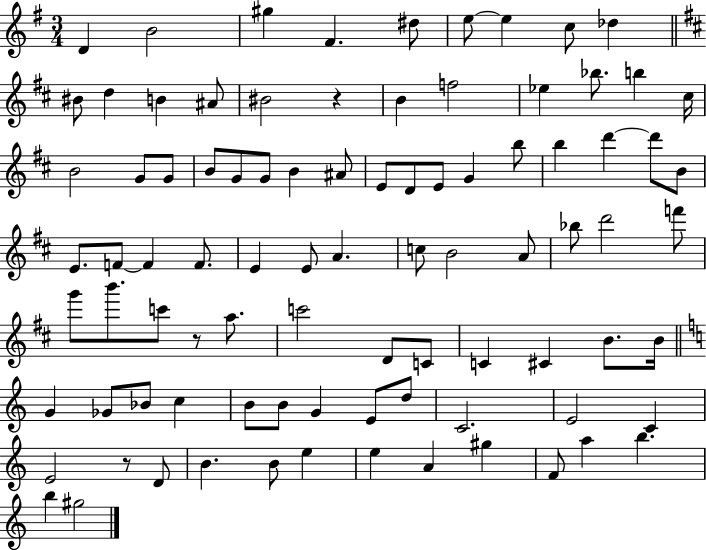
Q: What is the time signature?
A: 3/4